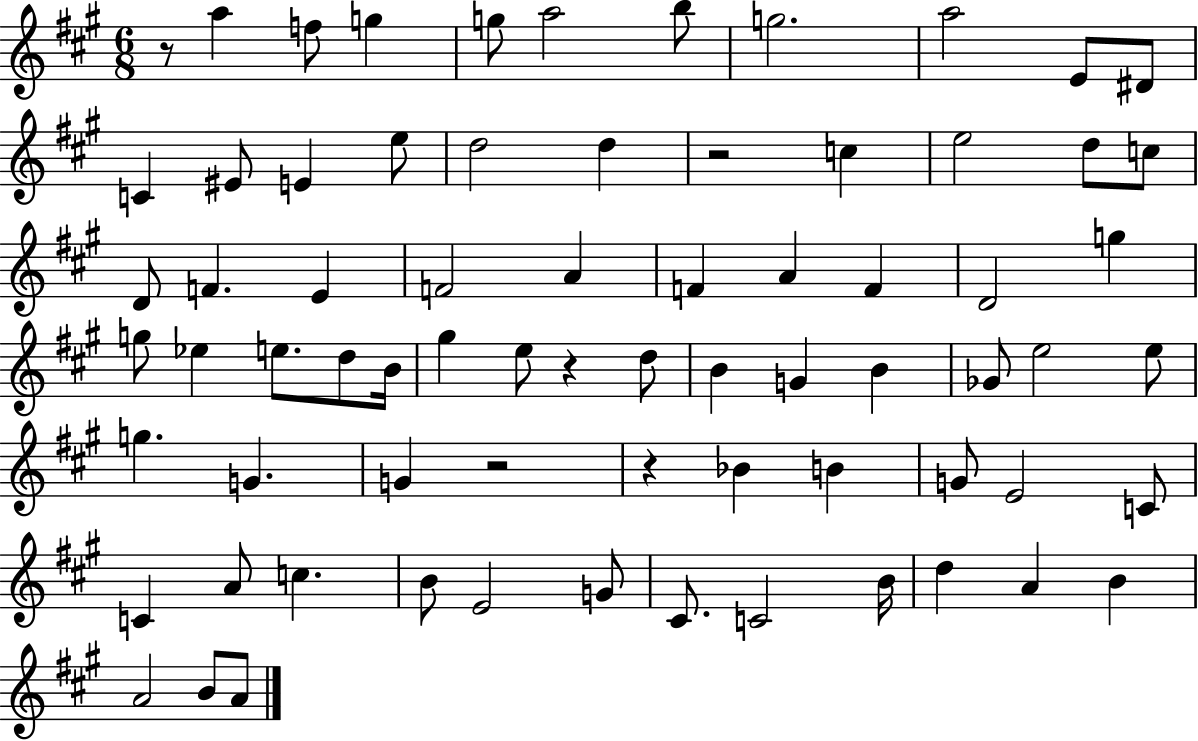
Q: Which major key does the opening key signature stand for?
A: A major